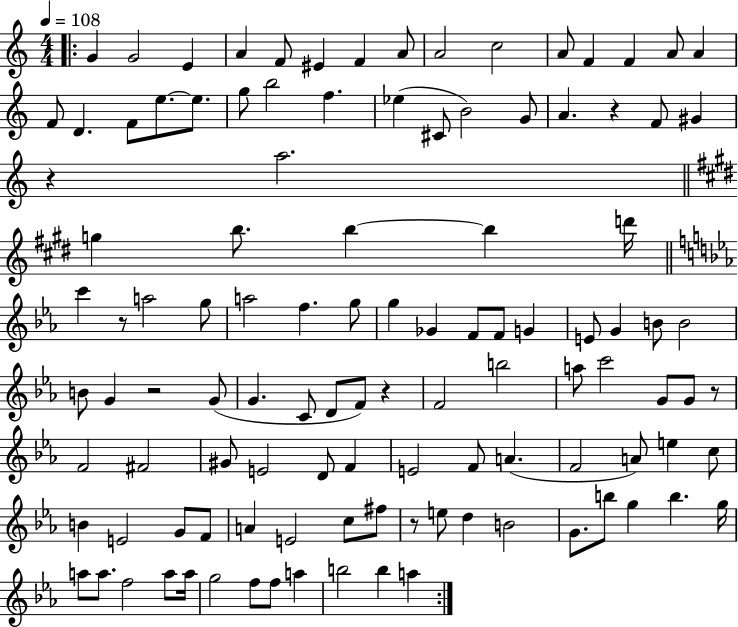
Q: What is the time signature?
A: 4/4